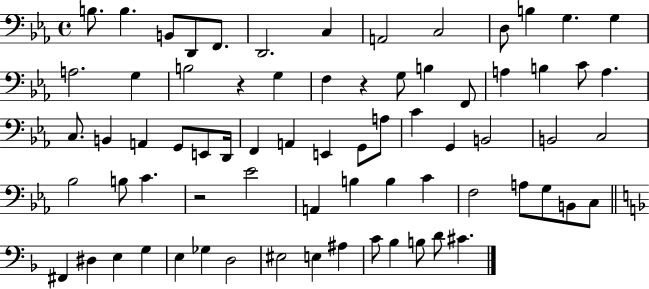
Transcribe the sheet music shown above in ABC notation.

X:1
T:
M:C
L:1/8
K:Eb clef=bass
=B,3/2 =B,3 =B,, D,, F,,3/2 | D,,6 C,2 | =A,,4 C,4 | D, =B,2 G,3 G,2 |
=A,6 G,2 | =B,4 z2 G,2 | F,2 z2 G, =B,2 F,, | =A,2 =B,2 C =A,3 |
C,3/2 =B,,2 =A,,2 G,, =E,, D,,/2 | F,,2 =A,,2 =E,,2 G,, =A, | C2 G,,2 =B,,4 | =B,,4 C,4 |
B,4 =B, C3 | z4 E4 | =A,,2 =B,2 =B,2 C2 | F,4 =A, G, =B,, C, ||
K:F clef=bass
^F,,2 ^D,2 E,2 G,2 | E,2 _G,2 D,4 | ^E,4 =E,2 ^A,2 | C B,2 =B, D ^C3 |]